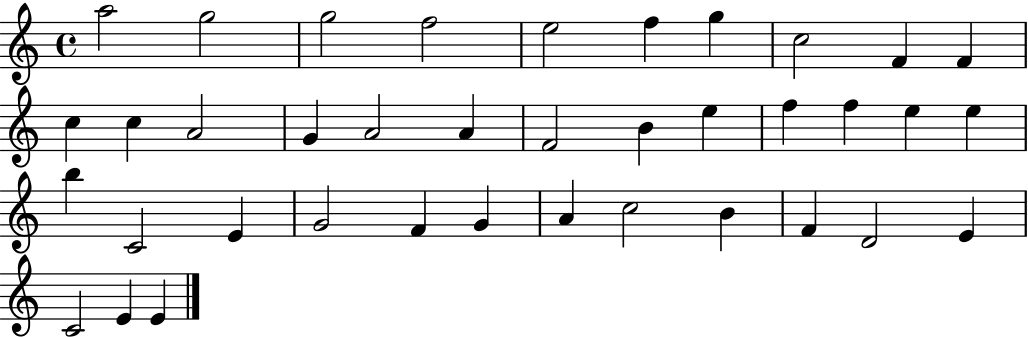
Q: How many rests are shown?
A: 0